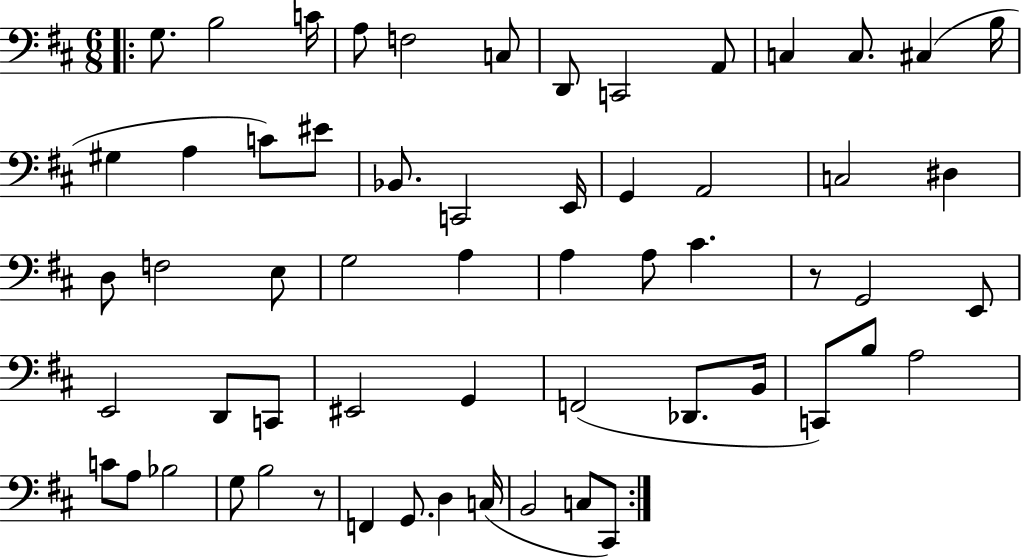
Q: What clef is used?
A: bass